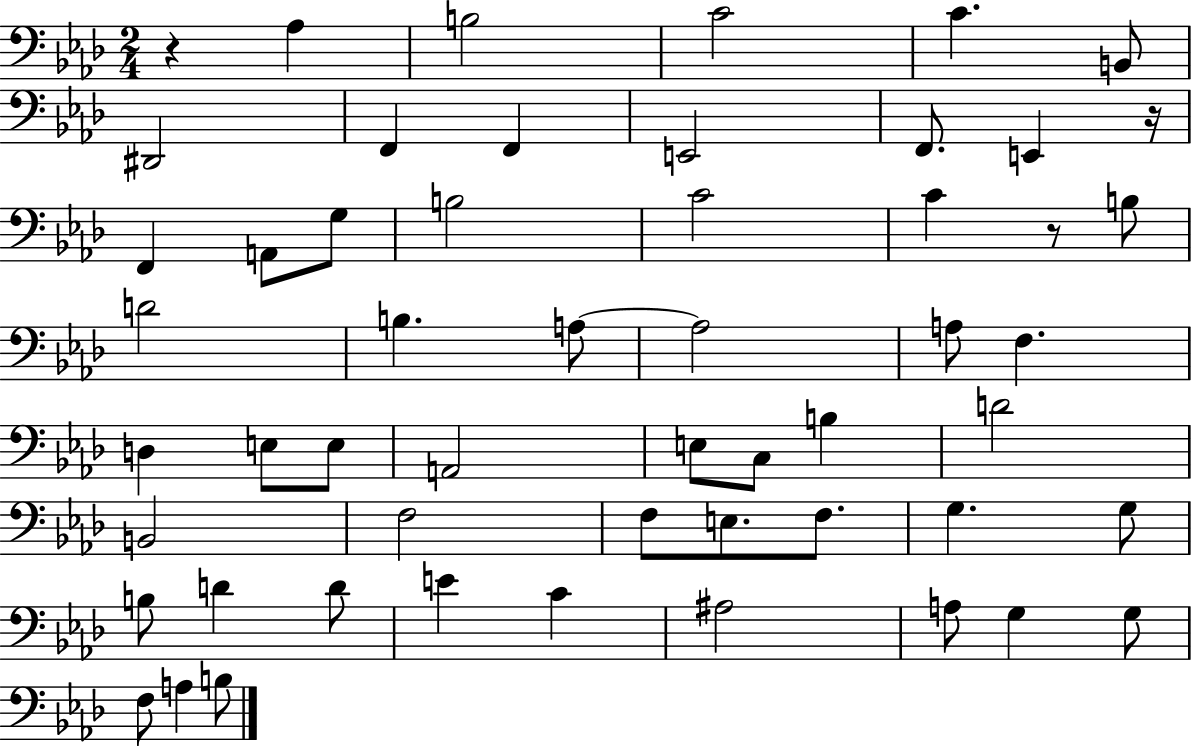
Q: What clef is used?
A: bass